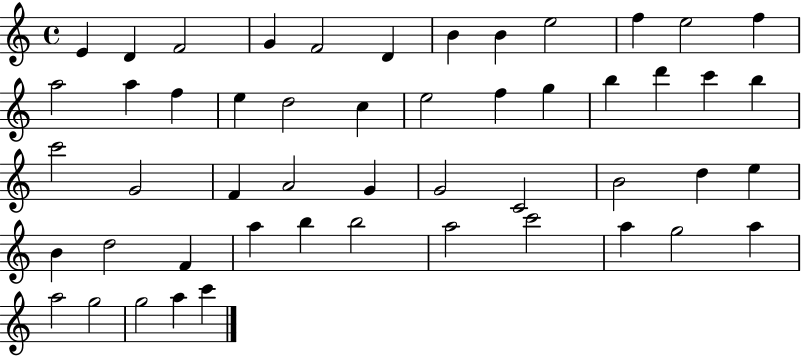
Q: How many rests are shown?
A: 0